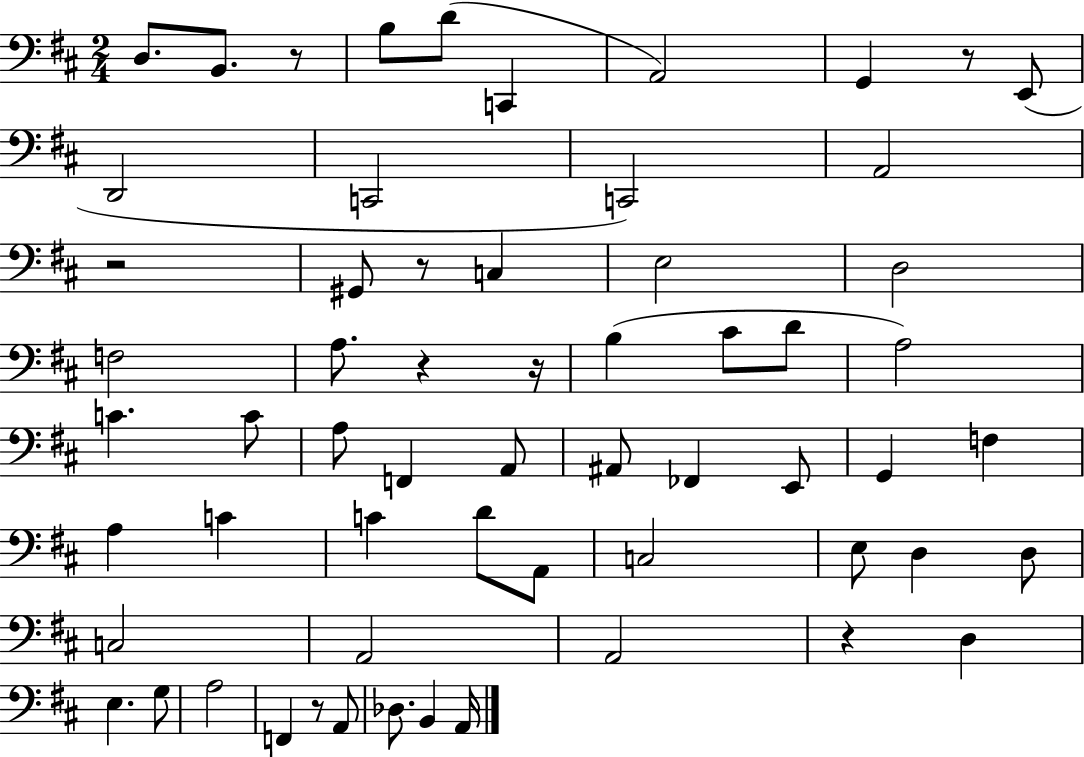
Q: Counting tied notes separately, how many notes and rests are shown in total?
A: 61